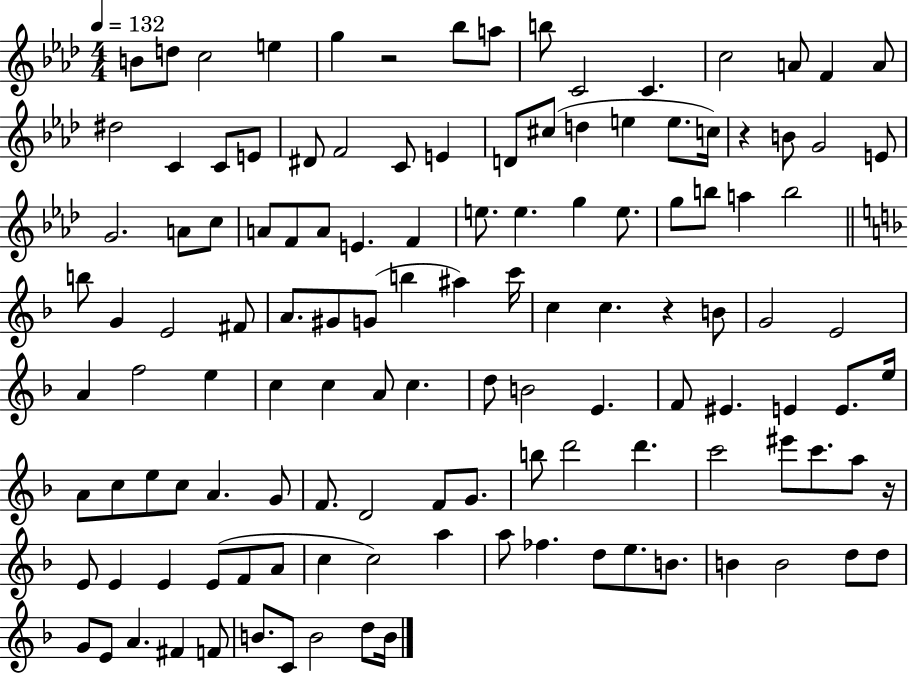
{
  \clef treble
  \numericTimeSignature
  \time 4/4
  \key aes \major
  \tempo 4 = 132
  b'8 d''8 c''2 e''4 | g''4 r2 bes''8 a''8 | b''8 c'2 c'4. | c''2 a'8 f'4 a'8 | \break dis''2 c'4 c'8 e'8 | dis'8 f'2 c'8 e'4 | d'8 cis''8( d''4 e''4 e''8. c''16) | r4 b'8 g'2 e'8 | \break g'2. a'8 c''8 | a'8 f'8 a'8 e'4. f'4 | e''8. e''4. g''4 e''8. | g''8 b''8 a''4 b''2 | \break \bar "||" \break \key f \major b''8 g'4 e'2 fis'8 | a'8. gis'8 g'8( b''4 ais''4) c'''16 | c''4 c''4. r4 b'8 | g'2 e'2 | \break a'4 f''2 e''4 | c''4 c''4 a'8 c''4. | d''8 b'2 e'4. | f'8 eis'4. e'4 e'8. e''16 | \break a'8 c''8 e''8 c''8 a'4. g'8 | f'8. d'2 f'8 g'8. | b''8 d'''2 d'''4. | c'''2 eis'''8 c'''8. a''8 r16 | \break e'8 e'4 e'4 e'8( f'8 a'8 | c''4 c''2) a''4 | a''8 fes''4. d''8 e''8. b'8. | b'4 b'2 d''8 d''8 | \break g'8 e'8 a'4. fis'4 f'8 | b'8. c'8 b'2 d''8 b'16 | \bar "|."
}